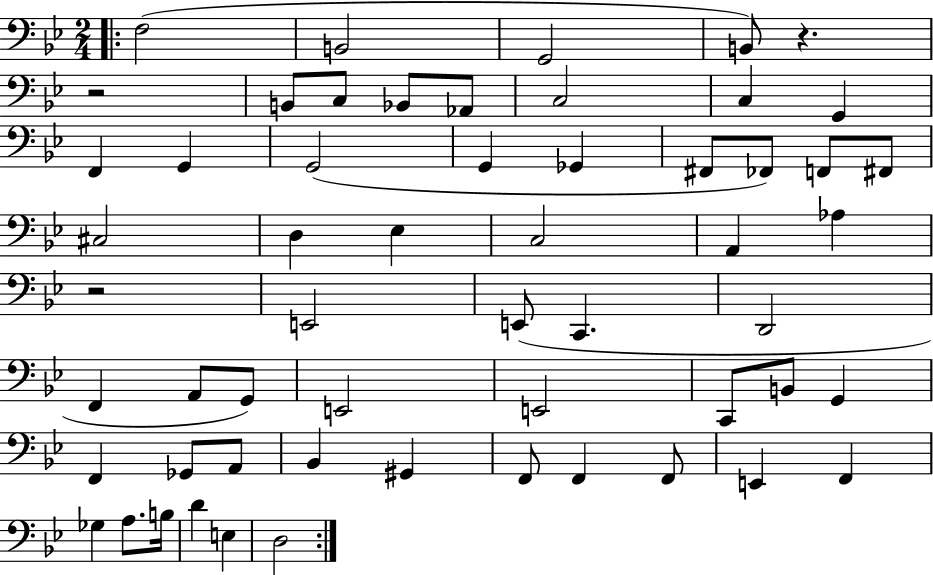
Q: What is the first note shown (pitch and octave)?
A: F3